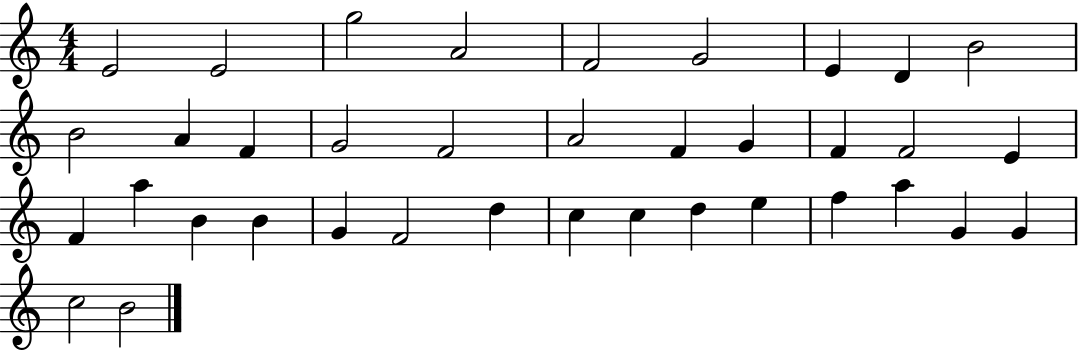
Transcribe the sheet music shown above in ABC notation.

X:1
T:
M:4/4
L:1/8
K:C
E4 E4 | g4 A4 | F4 G4 | E2 D2 B4 |
B4 A2 F2 | G4 F4 | A4 F2 G2 | F2 F4 E2 |
F2 a2 B2 B2 | G2 F4 d2 | c2 c2 d2 e2 | f2 a2 G2 G2 |
c4 B4 |]